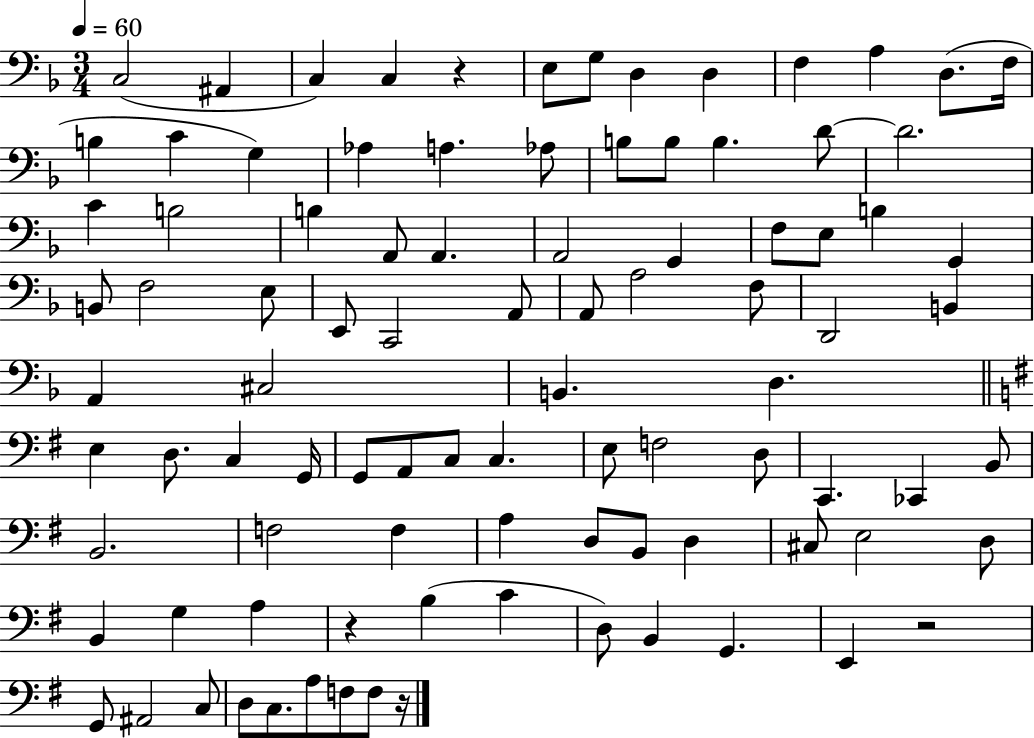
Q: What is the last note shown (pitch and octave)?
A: F3